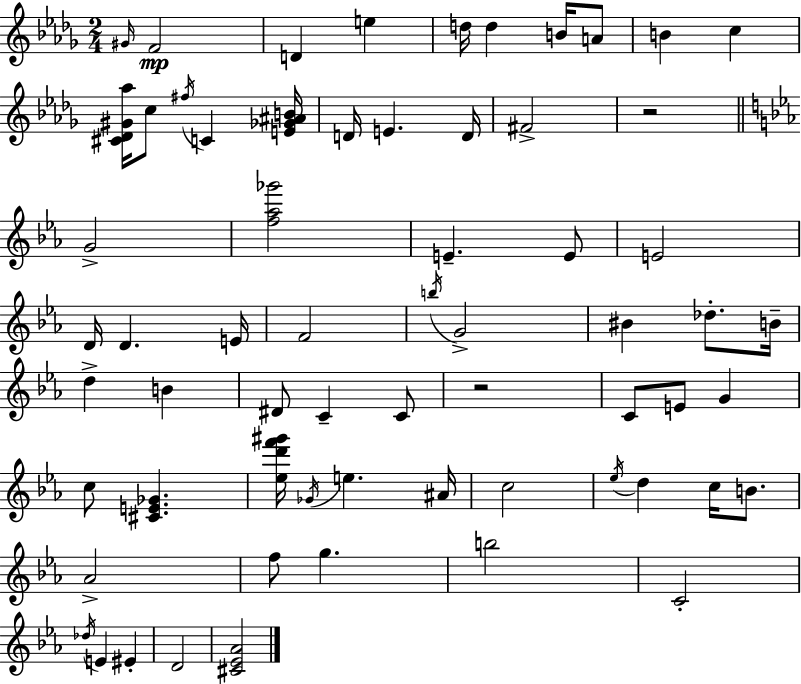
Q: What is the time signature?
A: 2/4